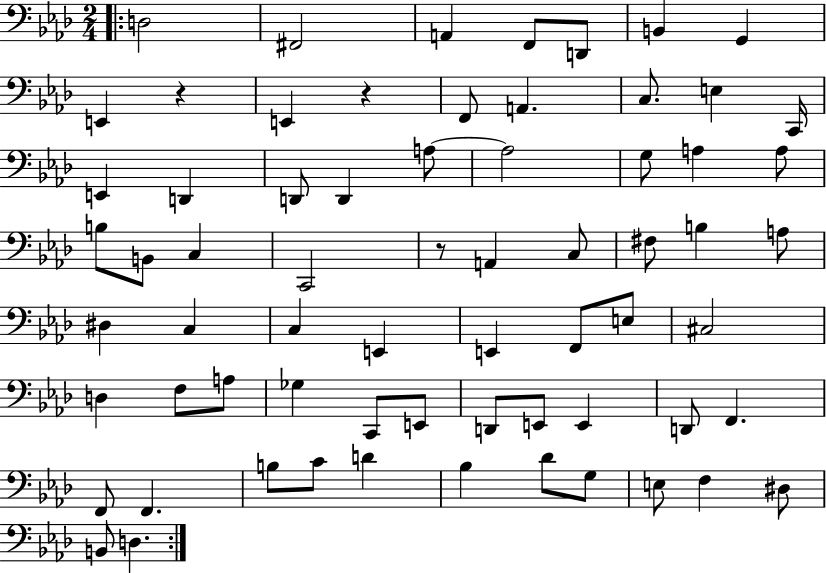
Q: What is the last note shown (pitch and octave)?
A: D3